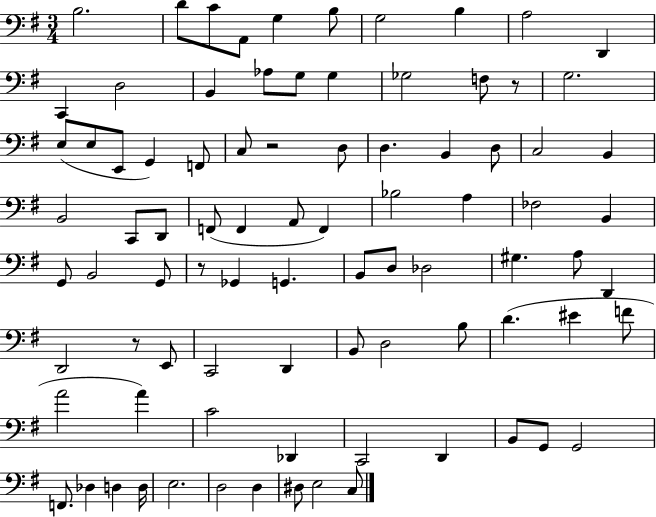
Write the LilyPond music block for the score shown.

{
  \clef bass
  \numericTimeSignature
  \time 3/4
  \key g \major
  b2. | d'8 c'8 a,8 g4 b8 | g2 b4 | a2 d,4 | \break c,4 d2 | b,4 aes8 g8 g4 | ges2 f8 r8 | g2. | \break e8( e8 e,8 g,4) f,8 | c8 r2 d8 | d4. b,4 d8 | c2 b,4 | \break b,2 c,8 d,8 | f,8( f,4 a,8 f,4) | bes2 a4 | fes2 b,4 | \break g,8 b,2 g,8 | r8 ges,4 g,4. | b,8 d8 des2 | gis4. a8 d,4 | \break d,2 r8 e,8 | c,2 d,4 | b,8 d2 b8 | d'4.( eis'4 f'8 | \break a'2 a'4) | c'2 des,4 | c,2 d,4 | b,8 g,8 g,2 | \break f,8. des4 d4 d16 | e2. | d2 d4 | dis8 e2 c8 | \break \bar "|."
}